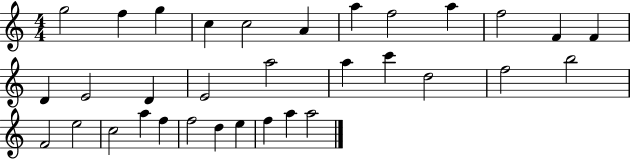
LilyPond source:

{
  \clef treble
  \numericTimeSignature
  \time 4/4
  \key c \major
  g''2 f''4 g''4 | c''4 c''2 a'4 | a''4 f''2 a''4 | f''2 f'4 f'4 | \break d'4 e'2 d'4 | e'2 a''2 | a''4 c'''4 d''2 | f''2 b''2 | \break f'2 e''2 | c''2 a''4 f''4 | f''2 d''4 e''4 | f''4 a''4 a''2 | \break \bar "|."
}